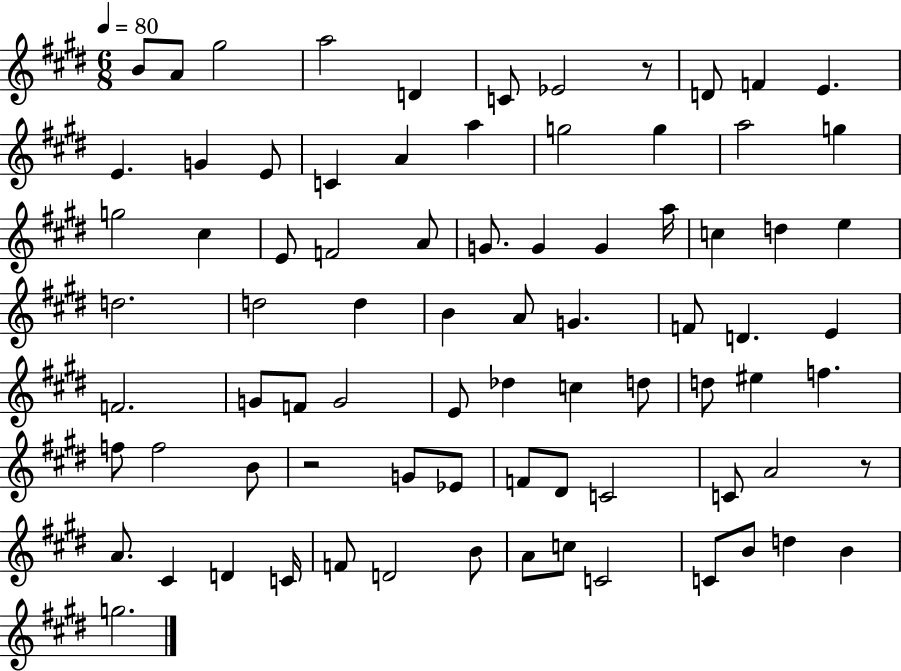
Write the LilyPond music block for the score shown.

{
  \clef treble
  \numericTimeSignature
  \time 6/8
  \key e \major
  \tempo 4 = 80
  b'8 a'8 gis''2 | a''2 d'4 | c'8 ees'2 r8 | d'8 f'4 e'4. | \break e'4. g'4 e'8 | c'4 a'4 a''4 | g''2 g''4 | a''2 g''4 | \break g''2 cis''4 | e'8 f'2 a'8 | g'8. g'4 g'4 a''16 | c''4 d''4 e''4 | \break d''2. | d''2 d''4 | b'4 a'8 g'4. | f'8 d'4. e'4 | \break f'2. | g'8 f'8 g'2 | e'8 des''4 c''4 d''8 | d''8 eis''4 f''4. | \break f''8 f''2 b'8 | r2 g'8 ees'8 | f'8 dis'8 c'2 | c'8 a'2 r8 | \break a'8. cis'4 d'4 c'16 | f'8 d'2 b'8 | a'8 c''8 c'2 | c'8 b'8 d''4 b'4 | \break g''2. | \bar "|."
}